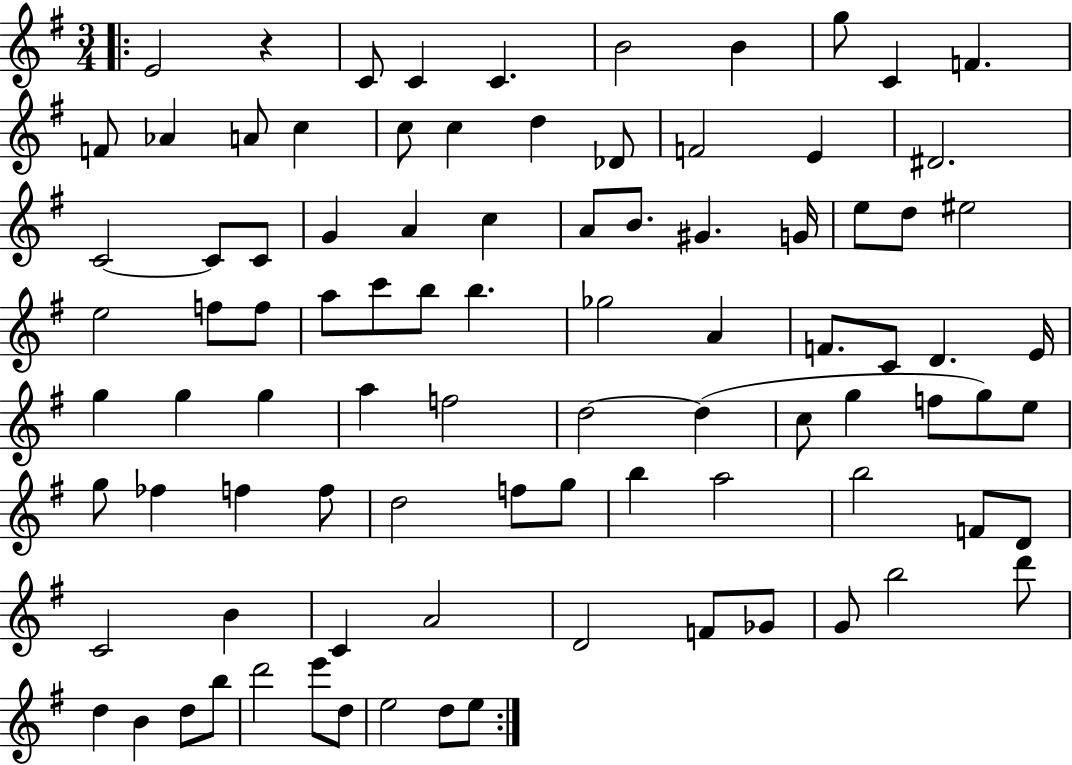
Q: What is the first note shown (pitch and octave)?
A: E4